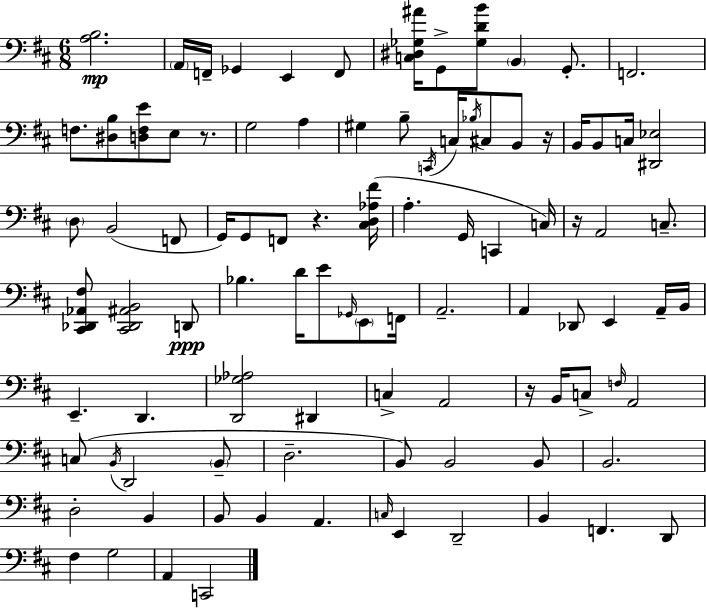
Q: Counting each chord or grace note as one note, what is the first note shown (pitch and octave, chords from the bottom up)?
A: [A3,B3]